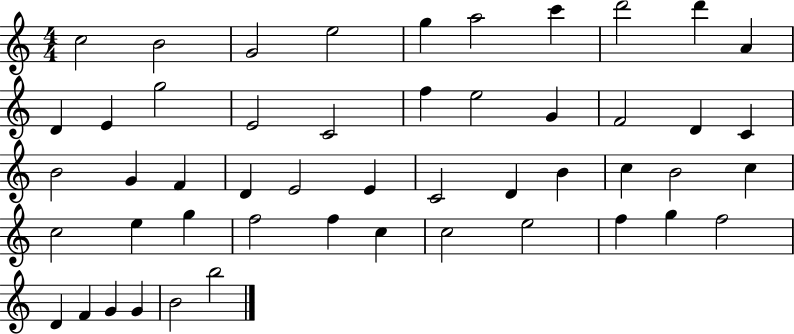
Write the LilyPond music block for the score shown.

{
  \clef treble
  \numericTimeSignature
  \time 4/4
  \key c \major
  c''2 b'2 | g'2 e''2 | g''4 a''2 c'''4 | d'''2 d'''4 a'4 | \break d'4 e'4 g''2 | e'2 c'2 | f''4 e''2 g'4 | f'2 d'4 c'4 | \break b'2 g'4 f'4 | d'4 e'2 e'4 | c'2 d'4 b'4 | c''4 b'2 c''4 | \break c''2 e''4 g''4 | f''2 f''4 c''4 | c''2 e''2 | f''4 g''4 f''2 | \break d'4 f'4 g'4 g'4 | b'2 b''2 | \bar "|."
}